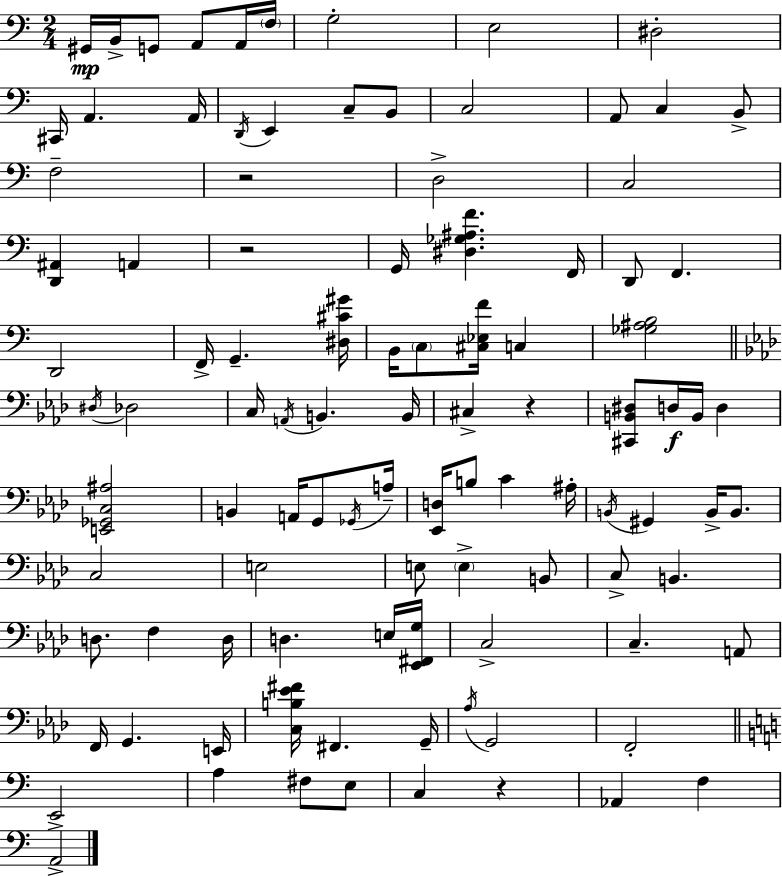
X:1
T:
M:2/4
L:1/8
K:Am clef=bass
!mp!^G,,/2 !accent!B,,/2 =G,, A,, A,,/2 F,/2 | .G,4 | E,4 | .^D,4 |
^C,,/2 A,,3 A,,/2 | {/D,,/2} E,,2 !tenuto!C, B,, | C,4 | A,, C,2 !accent!B,, |
!tenuto!F,4 | z4 | !accent!D,4 | C,4 |
[D,,^A,,]2 =A,,2 | z4 | G,,/2 [^D,_G,^A,F]3 F,,/2 | D,, F,,3 |
D,,4 | !accent!F,,/2 !tenuto!G,,3 [^D,^C^G]/2 | B,,/2 C, [^C,_E,F]/2 =C,2 | [_G,^A,B,]4 ||
K:Fm clef=bass
{/^D,/2} _D,4 | C,/2 {/=A,,/2} =B,,3 =B,,/2 | !accent!^C,2 z2 | [^C,,=B,,^D,] !f!=D,/2 =B,,/2 =D,2 |
[=E,,_G,,C,^A,]4 | =B,,2 =A,,/2 G,, {/_G,,/2} !tenuto!=A,/2 | [E,,=D,]/2 =B, C2 .^A,/2 | {/=B,,/2} ^G,,2 !accent!=B,,/2 =B,,3/2 |
C,4 | =E,4 | =E, !accent!=E,2 =B,, | !accent!C, =B,,3 |
=D,3/2 F,2 =D,/2 | =D,3 =E,/2 [_E,,^F,,G,]/2 | !accent!C,4 | !tenuto!C,3 =A,, |
F,,/2 G,,3 =E,,/2 | [C,=B,E^F]/2 ^F,,3 !tenuto!G,,/2 | {/A,/2} G,,4 | .F,,4 ||
K:C clef=bass
!accent!E,,4 | A,2 ^F, E, | C,2 z2 | _A,,2 F,2 |
!accent!A,,4 |]